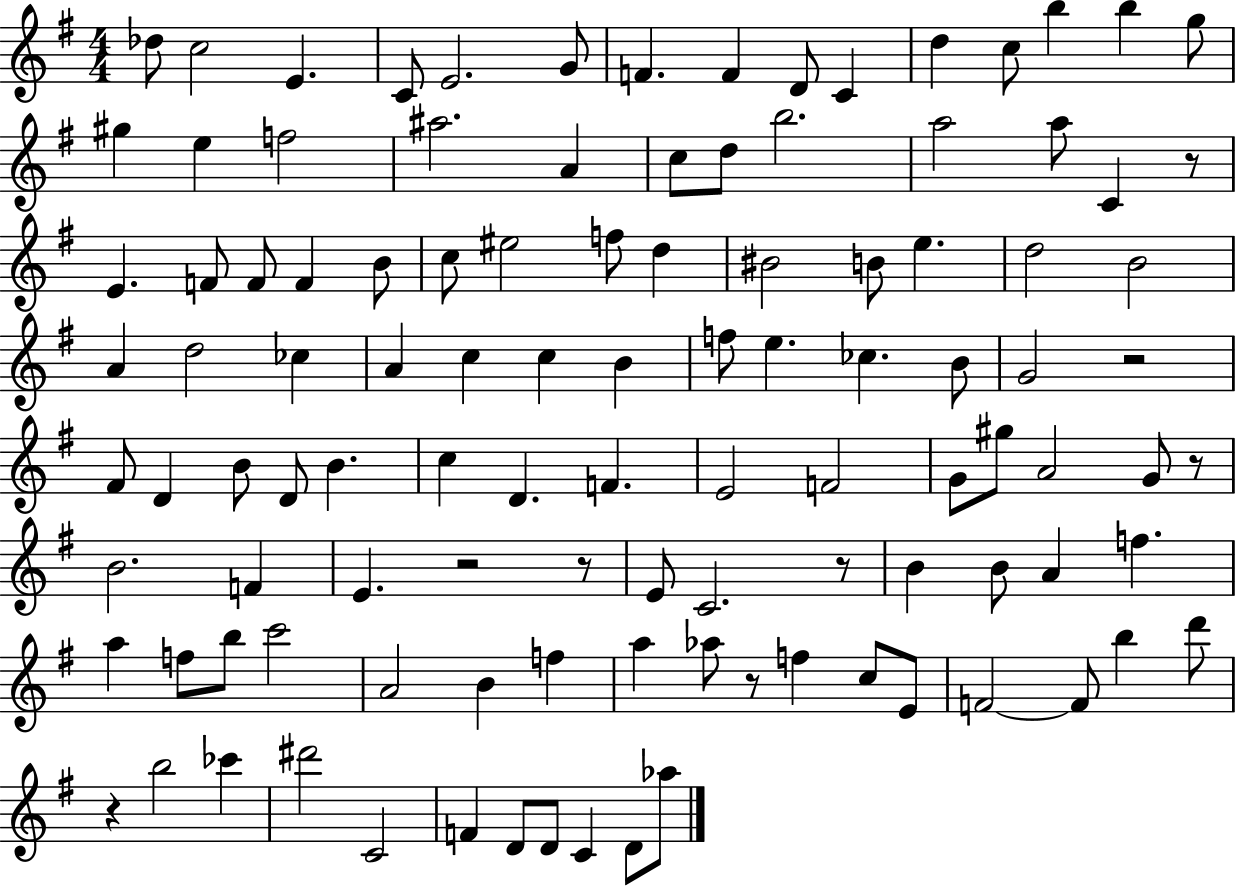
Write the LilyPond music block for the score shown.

{
  \clef treble
  \numericTimeSignature
  \time 4/4
  \key g \major
  des''8 c''2 e'4. | c'8 e'2. g'8 | f'4. f'4 d'8 c'4 | d''4 c''8 b''4 b''4 g''8 | \break gis''4 e''4 f''2 | ais''2. a'4 | c''8 d''8 b''2. | a''2 a''8 c'4 r8 | \break e'4. f'8 f'8 f'4 b'8 | c''8 eis''2 f''8 d''4 | bis'2 b'8 e''4. | d''2 b'2 | \break a'4 d''2 ces''4 | a'4 c''4 c''4 b'4 | f''8 e''4. ces''4. b'8 | g'2 r2 | \break fis'8 d'4 b'8 d'8 b'4. | c''4 d'4. f'4. | e'2 f'2 | g'8 gis''8 a'2 g'8 r8 | \break b'2. f'4 | e'4. r2 r8 | e'8 c'2. r8 | b'4 b'8 a'4 f''4. | \break a''4 f''8 b''8 c'''2 | a'2 b'4 f''4 | a''4 aes''8 r8 f''4 c''8 e'8 | f'2~ f'8 b''4 d'''8 | \break r4 b''2 ces'''4 | dis'''2 c'2 | f'4 d'8 d'8 c'4 d'8 aes''8 | \bar "|."
}